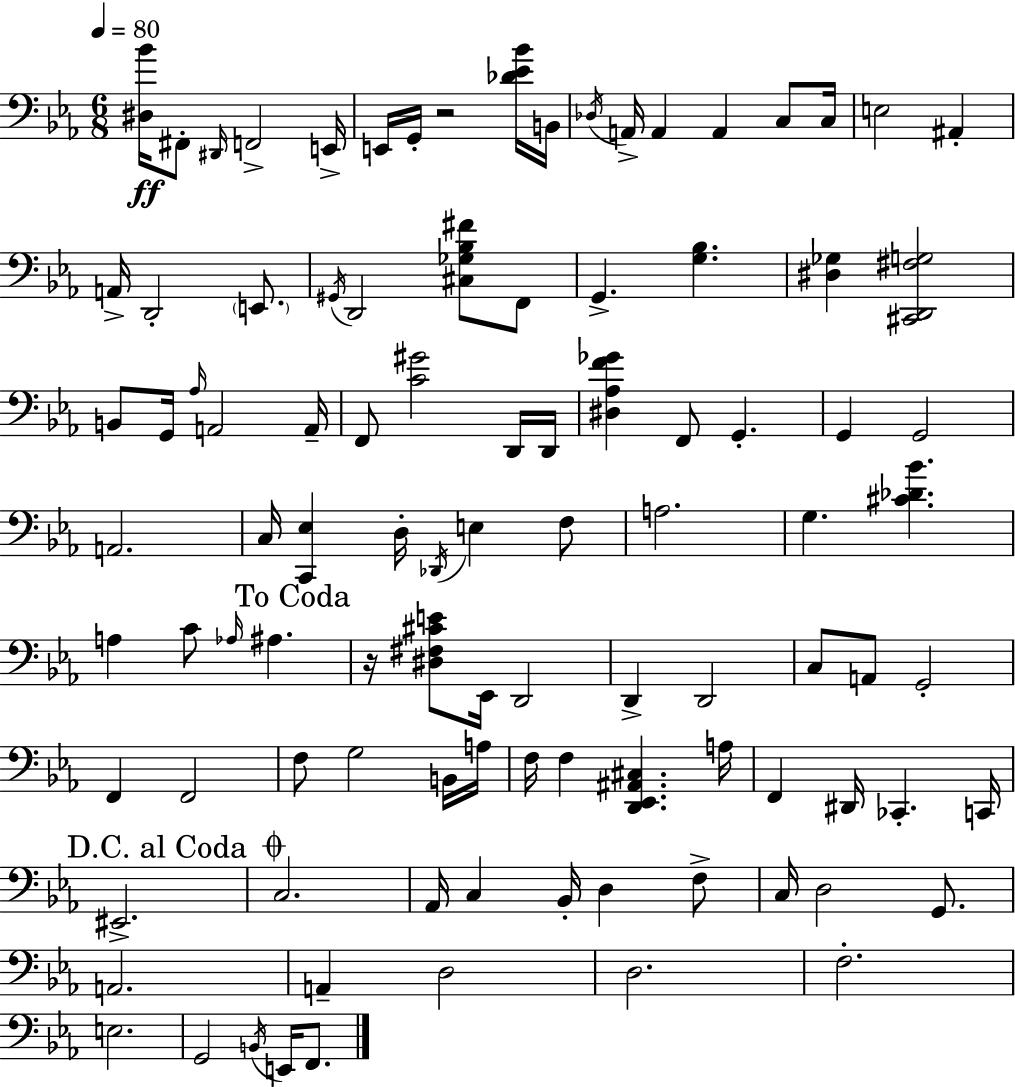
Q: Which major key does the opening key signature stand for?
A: Eb major